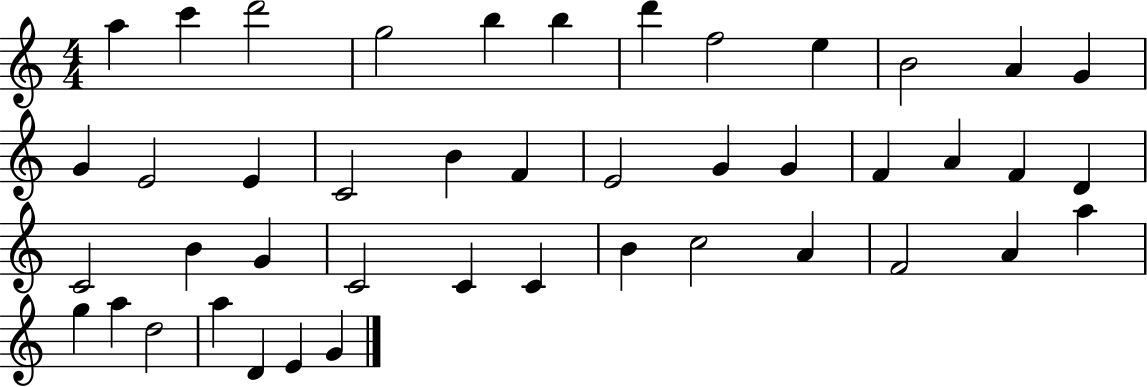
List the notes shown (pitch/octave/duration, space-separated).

A5/q C6/q D6/h G5/h B5/q B5/q D6/q F5/h E5/q B4/h A4/q G4/q G4/q E4/h E4/q C4/h B4/q F4/q E4/h G4/q G4/q F4/q A4/q F4/q D4/q C4/h B4/q G4/q C4/h C4/q C4/q B4/q C5/h A4/q F4/h A4/q A5/q G5/q A5/q D5/h A5/q D4/q E4/q G4/q